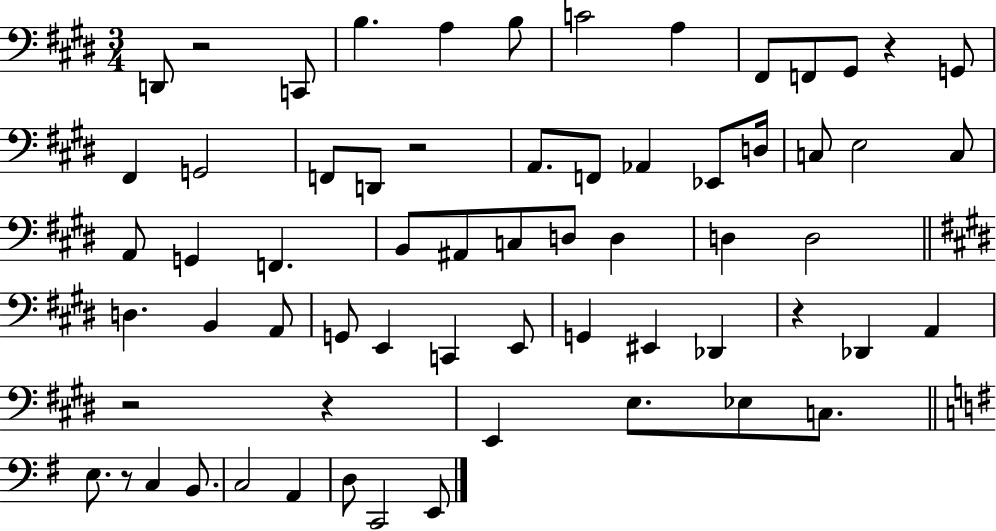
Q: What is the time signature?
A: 3/4